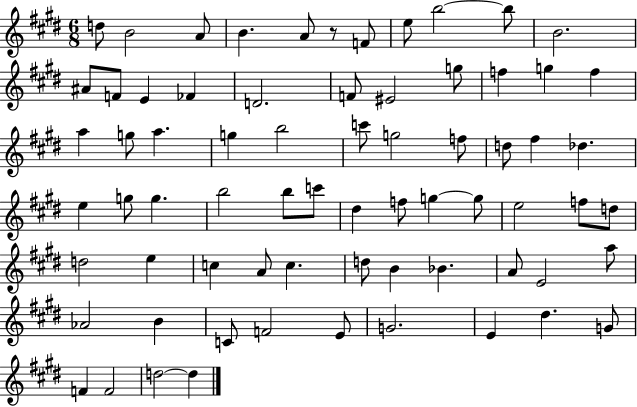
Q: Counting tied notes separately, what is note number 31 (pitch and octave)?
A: F#5